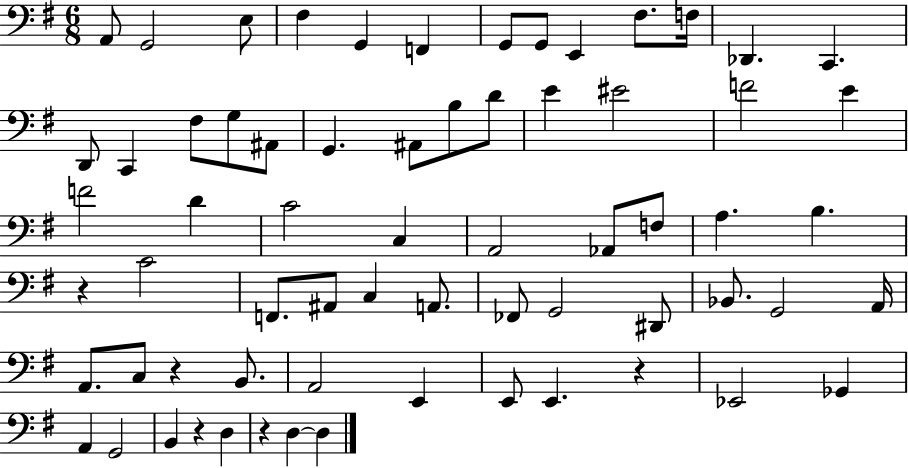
{
  \clef bass
  \numericTimeSignature
  \time 6/8
  \key g \major
  a,8 g,2 e8 | fis4 g,4 f,4 | g,8 g,8 e,4 fis8. f16 | des,4. c,4. | \break d,8 c,4 fis8 g8 ais,8 | g,4. ais,8 b8 d'8 | e'4 eis'2 | f'2 e'4 | \break f'2 d'4 | c'2 c4 | a,2 aes,8 f8 | a4. b4. | \break r4 c'2 | f,8. ais,8 c4 a,8. | fes,8 g,2 dis,8 | bes,8. g,2 a,16 | \break a,8. c8 r4 b,8. | a,2 e,4 | e,8 e,4. r4 | ees,2 ges,4 | \break a,4 g,2 | b,4 r4 d4 | r4 d4~ d4 | \bar "|."
}